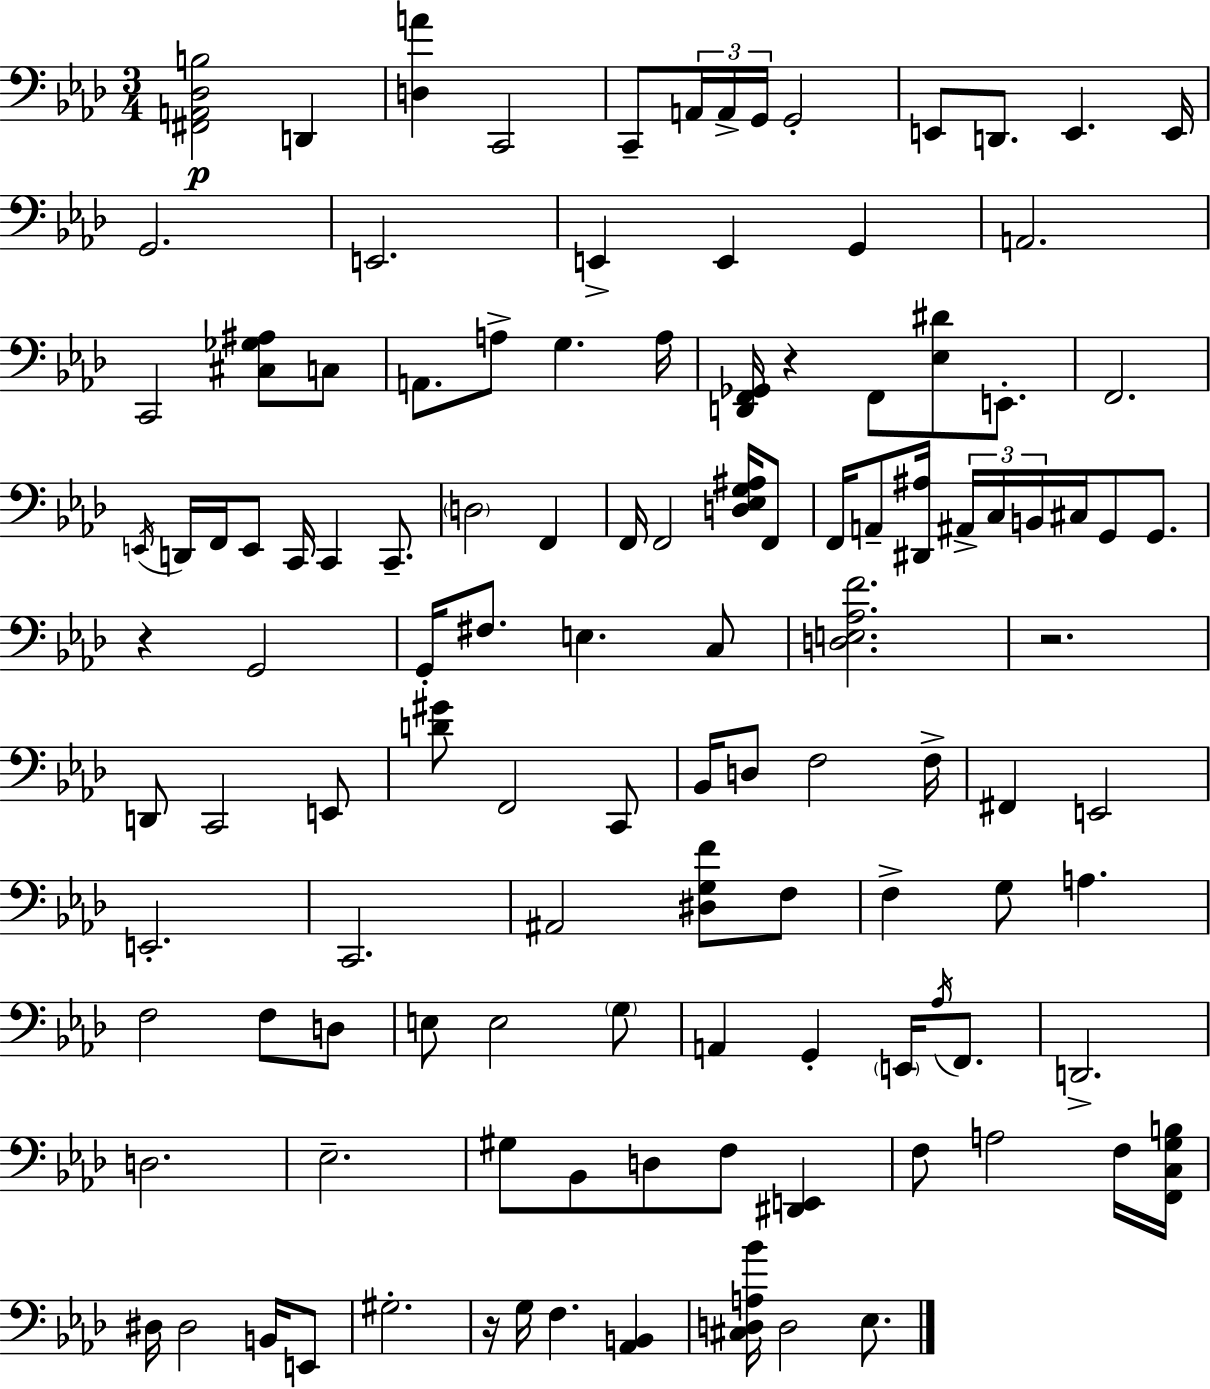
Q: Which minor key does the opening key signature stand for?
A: F minor